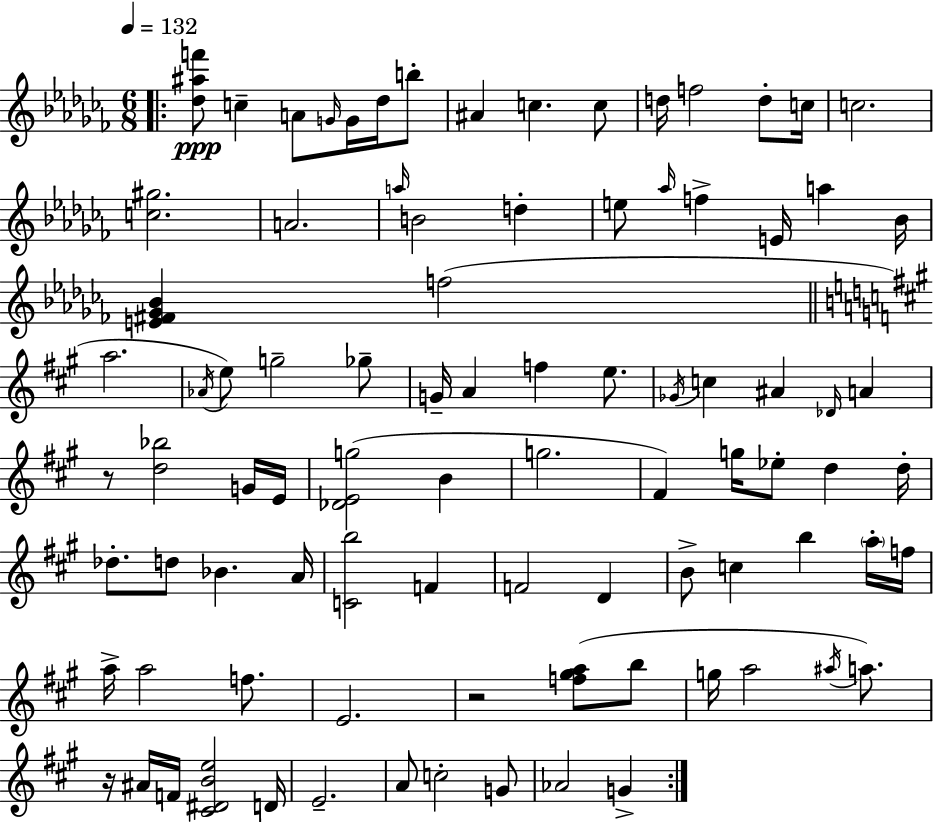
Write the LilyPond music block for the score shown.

{
  \clef treble
  \numericTimeSignature
  \time 6/8
  \key aes \minor
  \tempo 4 = 132
  \repeat volta 2 { \bar ".|:" <des'' ais'' f'''>8\ppp c''4-- a'8 \grace { g'16 } g'16 des''16 b''8-. | ais'4 c''4. c''8 | d''16 f''2 d''8-. c''16 | c''2. | \break <c'' gis''>2. | a'2. | \grace { a''16 } b'2 d''4-. | e''8 \grace { aes''16 } f''4-> e'16 a''4 bes'16 | \break <e' fis' ges' bes'>4 f''2( | \bar "||" \break \key a \major a''2. | \acciaccatura { aes'16 }) e''8 g''2-- ges''8-- | g'16-- a'4 f''4 e''8. | \acciaccatura { ges'16 } c''4 ais'4 \grace { des'16 } a'4 | \break r8 <d'' bes''>2 g'16 e'16 | <des' e' g''>2( b'4 | g''2. | fis'4) g''16 ees''8-. d''4 d''16-. | \break des''8.-. d''8 bes'4. a'16 | <c' b''>2 f'4 | f'2 d'4 | b'8-> c''4 b''4 \parenthesize a''16-. f''16 | \break a''16-> a''2 f''8. | e'2. | r2 <f'' gis'' a''>8( b''8 | g''16 a''2 \acciaccatura { ais''16 } a''8.) | \break r16 ais'16 f'16 <cis' dis' b' e''>2 d'16 | e'2.-- | a'8 c''2-. g'8 | aes'2 g'4-> | \break }
}